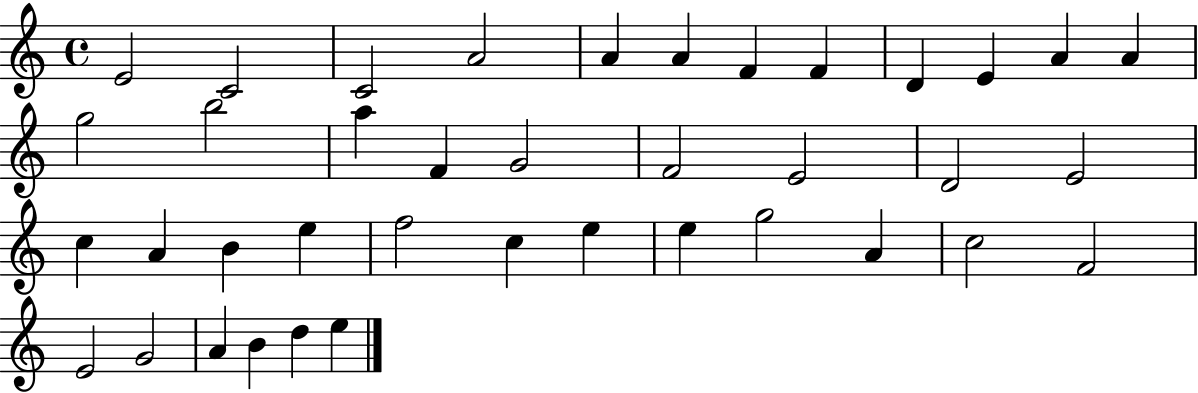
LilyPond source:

{
  \clef treble
  \time 4/4
  \defaultTimeSignature
  \key c \major
  e'2 c'2 | c'2 a'2 | a'4 a'4 f'4 f'4 | d'4 e'4 a'4 a'4 | \break g''2 b''2 | a''4 f'4 g'2 | f'2 e'2 | d'2 e'2 | \break c''4 a'4 b'4 e''4 | f''2 c''4 e''4 | e''4 g''2 a'4 | c''2 f'2 | \break e'2 g'2 | a'4 b'4 d''4 e''4 | \bar "|."
}